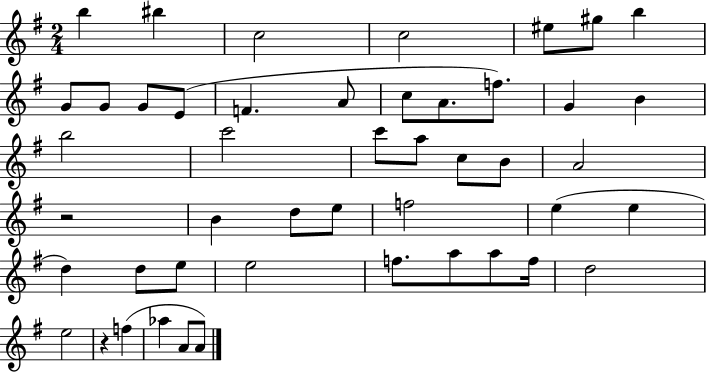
X:1
T:
M:2/4
L:1/8
K:G
b2 ^b2 | c4 | c4 | ^e ^g b2 |
G G G (E | =F3 A | c A3/2 =f3/2) | G2 B2 |
b4 | c'4 | c' a c B | A4 |
z4 | B2 d e | =f4 | (e2 e2 |
d2) d e | e4 | =f3/2 a a =f/2 | d4 |
e4 | z2 (=f2 | _a2 =A =A) |]